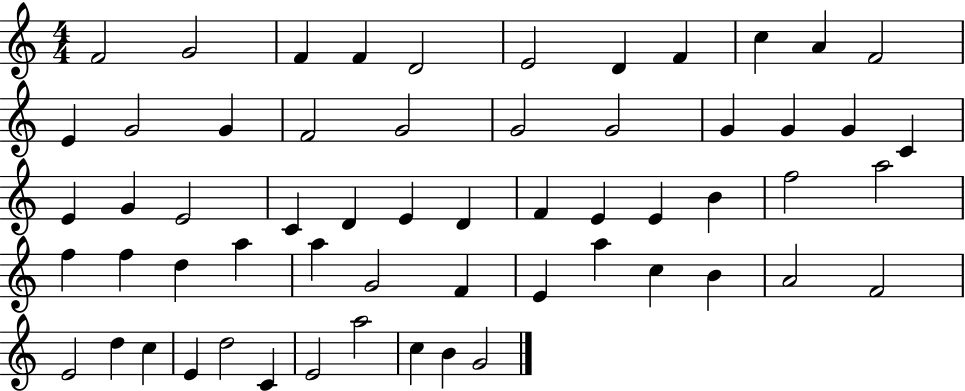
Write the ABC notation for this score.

X:1
T:
M:4/4
L:1/8
K:C
F4 G4 | F2 F2 D4 | E4 D2 F2 | c2 A2 F4 |
E2 G4 G2 | F4 G4 | G4 G4 | G2 G2 G2 C2 |
E2 G2 E4 | C2 D2 E2 D2 | F2 E2 E2 B2 | f4 a4 |
f2 f2 d2 a2 | a2 G4 F2 | E2 a2 c2 B2 | A4 F4 |
E4 d2 c2 | E2 d4 C2 | E4 a4 | c2 B2 G4 |]